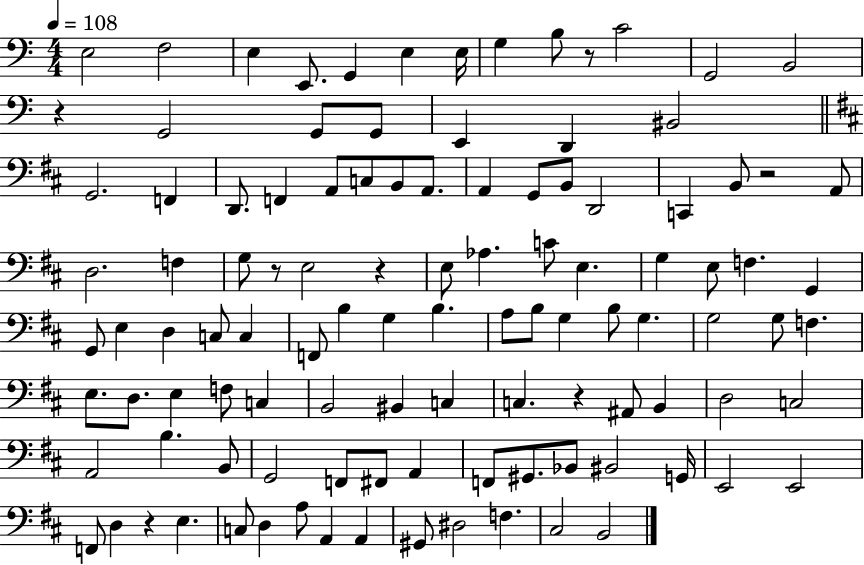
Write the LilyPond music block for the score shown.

{
  \clef bass
  \numericTimeSignature
  \time 4/4
  \key c \major
  \tempo 4 = 108
  e2 f2 | e4 e,8. g,4 e4 e16 | g4 b8 r8 c'2 | g,2 b,2 | \break r4 g,2 g,8 g,8 | e,4 d,4 bis,2 | \bar "||" \break \key d \major g,2. f,4 | d,8. f,4 a,8 c8 b,8 a,8. | a,4 g,8 b,8 d,2 | c,4 b,8 r2 a,8 | \break d2. f4 | g8 r8 e2 r4 | e8 aes4. c'8 e4. | g4 e8 f4. g,4 | \break g,8 e4 d4 c8 c4 | f,8 b4 g4 b4. | a8 b8 g4 b8 g4. | g2 g8 f4. | \break e8. d8. e4 f8 c4 | b,2 bis,4 c4 | c4. r4 ais,8 b,4 | d2 c2 | \break a,2 b4. b,8 | g,2 f,8 fis,8 a,4 | f,8 gis,8. bes,8 bis,2 g,16 | e,2 e,2 | \break f,8 d4 r4 e4. | c8 d4 a8 a,4 a,4 | gis,8 dis2 f4. | cis2 b,2 | \break \bar "|."
}